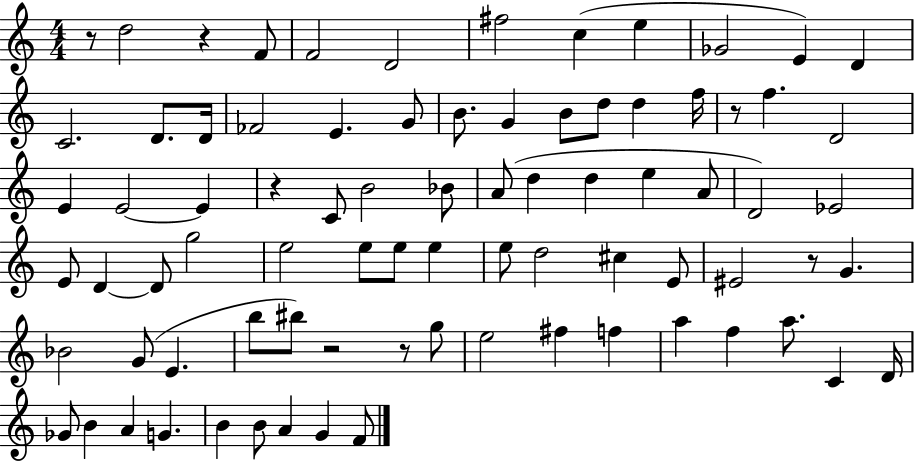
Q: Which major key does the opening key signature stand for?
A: C major